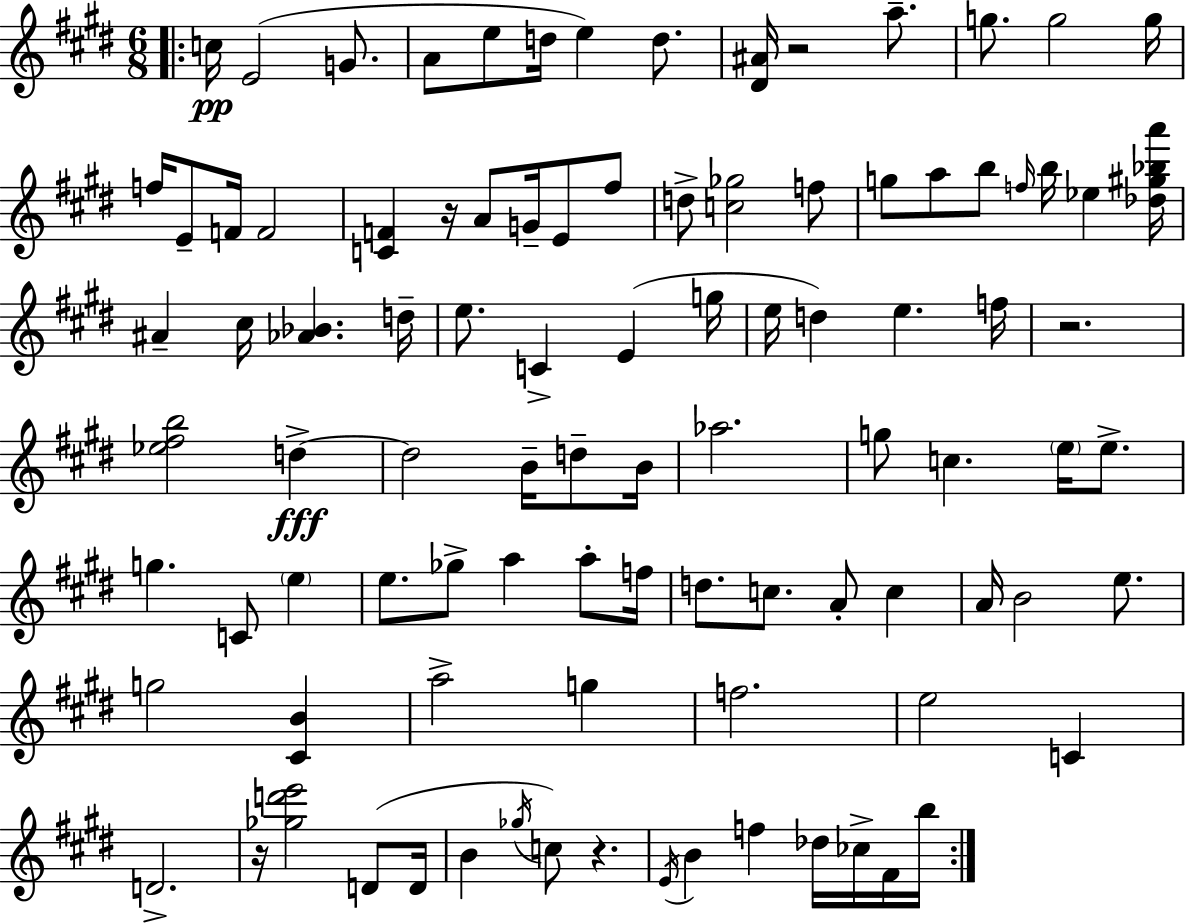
C5/s E4/h G4/e. A4/e E5/e D5/s E5/q D5/e. [D#4,A#4]/s R/h A5/e. G5/e. G5/h G5/s F5/s E4/e F4/s F4/h [C4,F4]/q R/s A4/e G4/s E4/e F#5/e D5/e [C5,Gb5]/h F5/e G5/e A5/e B5/e {F5/s} B5/s Eb5/q [Db5,G#5,Bb5,A6]/s A#4/q C#5/s [Ab4,Bb4]/q. D5/s E5/e. C4/q E4/q G5/s E5/s D5/q E5/q. F5/s R/h. [Eb5,F#5,B5]/h D5/q D5/h B4/s D5/e B4/s Ab5/h. G5/e C5/q. E5/s E5/e. G5/q. C4/e E5/q E5/e. Gb5/e A5/q A5/e F5/s D5/e. C5/e. A4/e C5/q A4/s B4/h E5/e. G5/h [C#4,B4]/q A5/h G5/q F5/h. E5/h C4/q D4/h. R/s [Gb5,D6,E6]/h D4/e D4/s B4/q {Gb5/s} C5/e R/q. {E4/s} B4/q F5/q Db5/s Cb5/s F#4/s B5/s